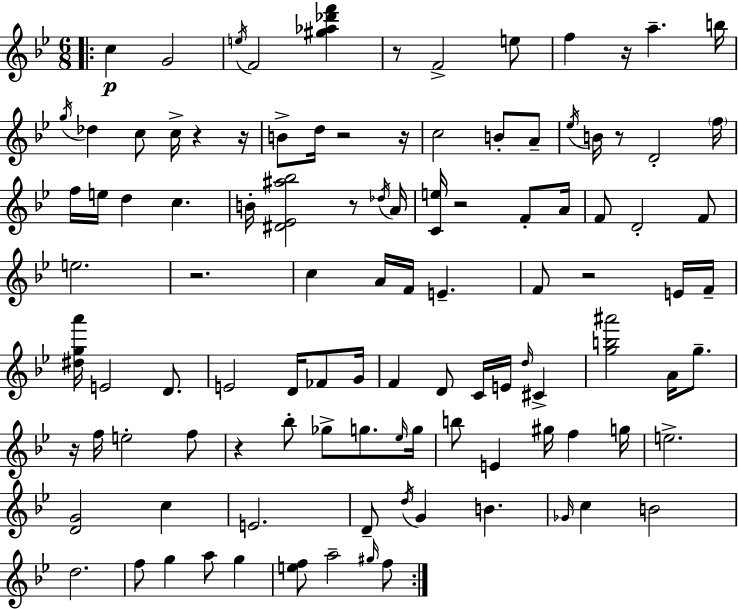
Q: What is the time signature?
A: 6/8